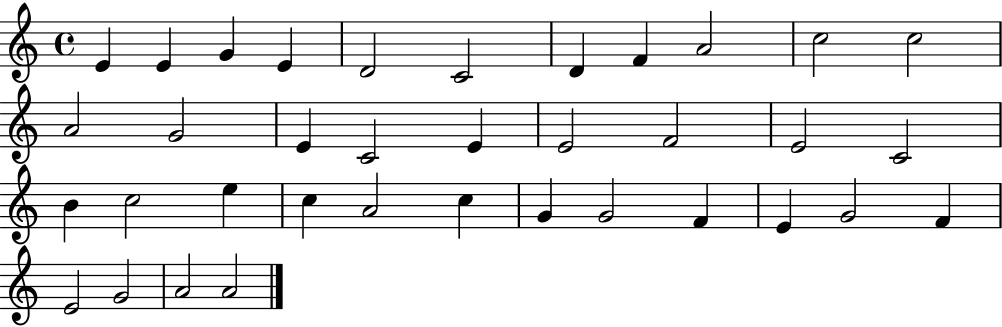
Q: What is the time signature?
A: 4/4